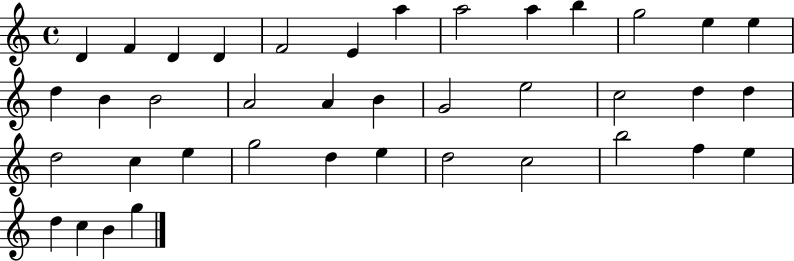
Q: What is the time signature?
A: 4/4